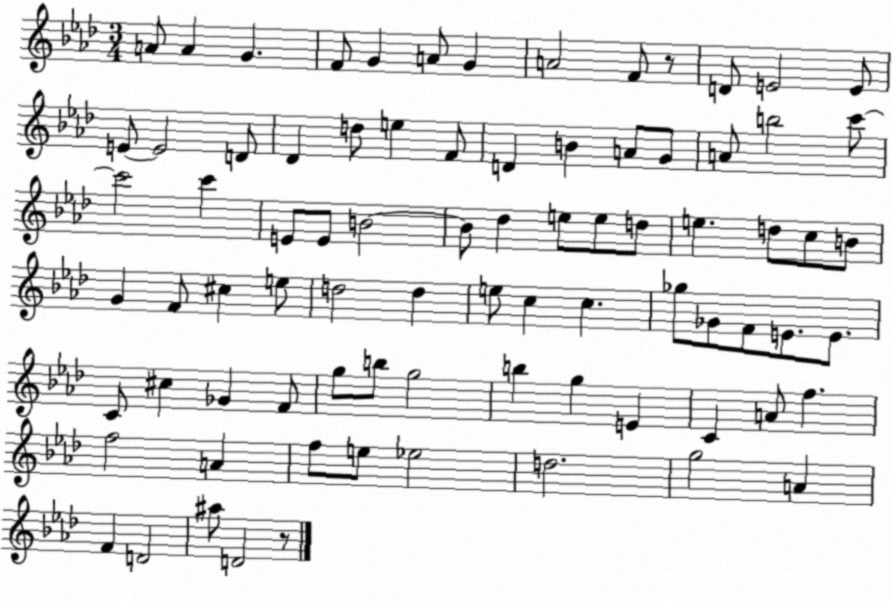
X:1
T:
M:3/4
L:1/8
K:Ab
=A =A2 G3 | F G2 =A G2 | =A4 F z | =D =E4 =E |
=E- =E4 =D | D2 =d =e2 F | =D2 =B2 =A G | =A =b4 c'- |
c'4 c'2 | =E =E =B4- | =B d2 =e =e =d | =e3 =d c =B |
G2 F ^c2 =e | =d4 =d2 | =e c2 c3 | _g _G F =E3/2 =E3/2 |
C ^c2 _G2 F | g =b g4 | =b2 g2 =E2 | C2 =A f3 |
f4 =A2 | f =e _e4 | =d6 | g4 =A2 |
F2 =D4 | ^a =D4 z |]